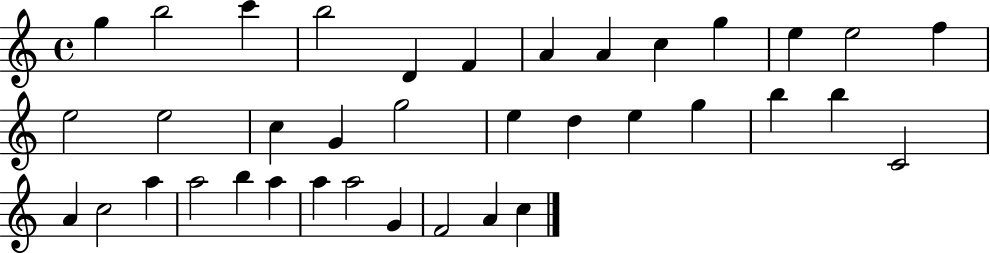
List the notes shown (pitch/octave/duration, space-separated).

G5/q B5/h C6/q B5/h D4/q F4/q A4/q A4/q C5/q G5/q E5/q E5/h F5/q E5/h E5/h C5/q G4/q G5/h E5/q D5/q E5/q G5/q B5/q B5/q C4/h A4/q C5/h A5/q A5/h B5/q A5/q A5/q A5/h G4/q F4/h A4/q C5/q